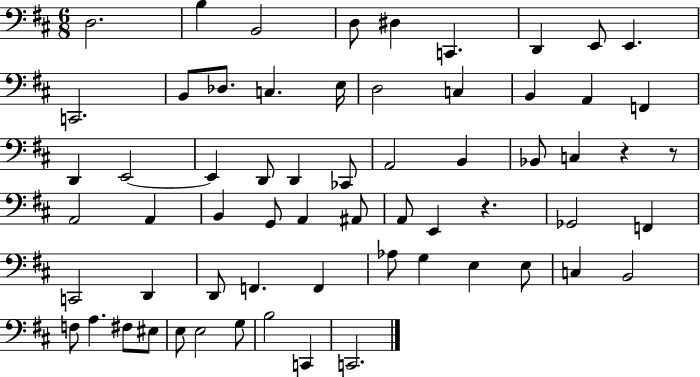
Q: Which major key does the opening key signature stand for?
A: D major